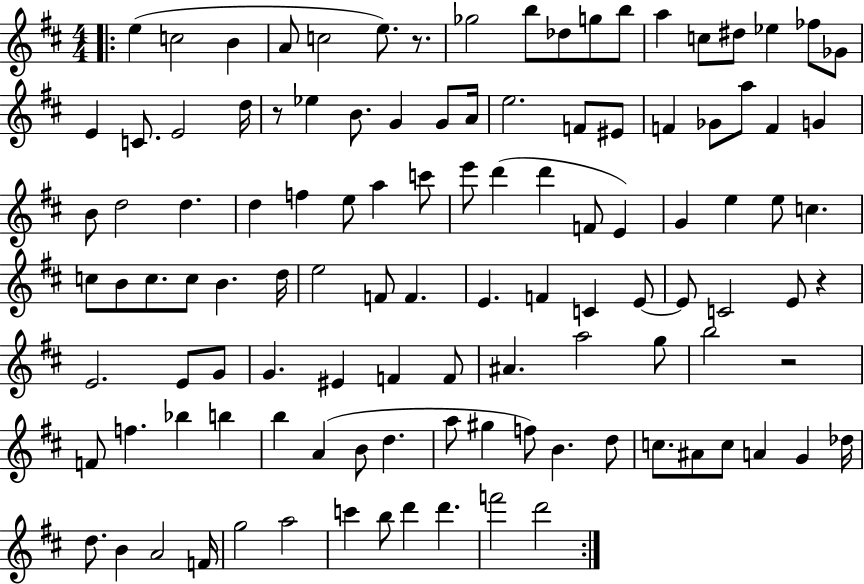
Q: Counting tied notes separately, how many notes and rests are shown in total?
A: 113